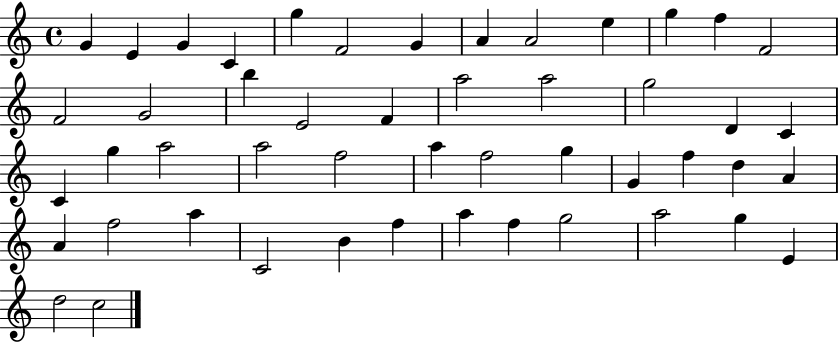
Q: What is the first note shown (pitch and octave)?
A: G4